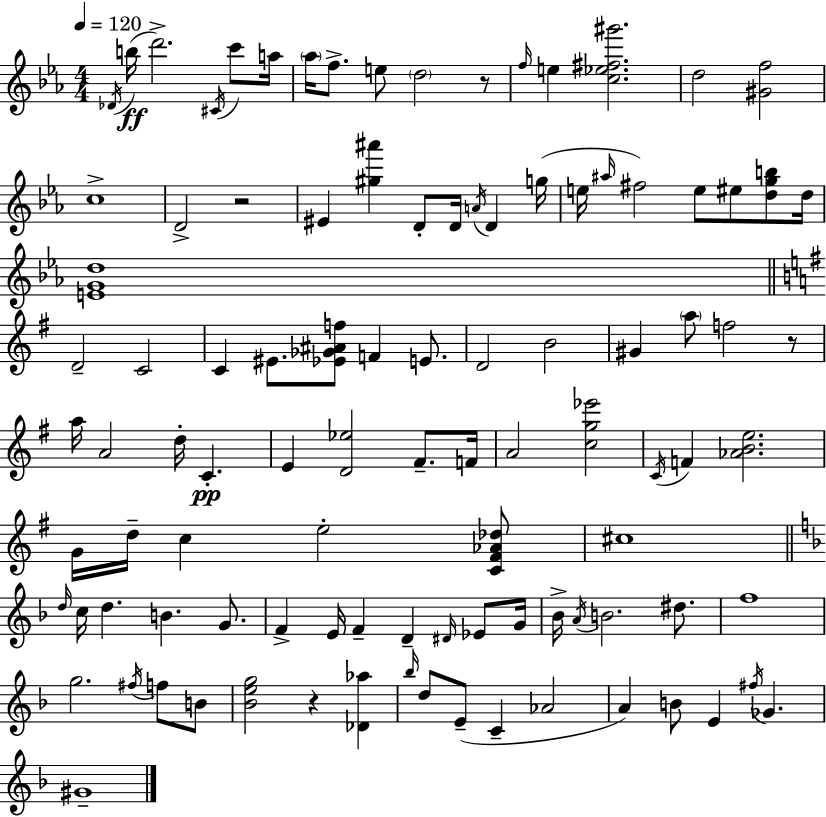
{
  \clef treble
  \numericTimeSignature
  \time 4/4
  \key ees \major
  \tempo 4 = 120
  \acciaccatura { des'16 }(\ff b''16 d'''2.->) \acciaccatura { cis'16 } c'''8 a''16 | \parenthesize aes''16 f''8.-> e''8 \parenthesize d''2 r8 | \grace { f''16 } e''4 <c'' ees'' fis'' gis'''>2. | d''2 <gis' f''>2 | \break c''1-> | d'2-> r2 | eis'4 <gis'' ais'''>4 d'8-. d'16 \acciaccatura { a'16 } d'4 g''16( | e''16 \grace { ais''16 } fis''2) e''8 eis''8 <d'' g'' b''>8 d''16 | \break <e' g' d''>1 | \bar "||" \break \key g \major d'2-- c'2 | c'4 eis'8. <ees' ges' ais' f''>8 f'4 e'8. | d'2 b'2 | gis'4 \parenthesize a''8 f''2 r8 | \break a''16 a'2 d''16-. c'4.-.\pp | e'4 <d' ees''>2 fis'8.-- f'16 | a'2 <c'' g'' ees'''>2 | \acciaccatura { c'16 } f'4 <aes' b' e''>2. | \break g'16 d''16-- c''4 e''2-. <c' fis' aes' des''>8 | cis''1 | \bar "||" \break \key f \major \grace { d''16 } c''16 d''4. b'4. g'8. | f'4-> e'16 f'4-- d'4-- \grace { dis'16 } ees'8 g'16 | bes'16-> \acciaccatura { a'16 } b'2. dis''8. | f''1 | \break g''2. \acciaccatura { fis''16 } f''8 b'8 | <bes' e'' g''>2 r4 <des' aes''>4 | \grace { bes''16 } d''8 e'8--( c'4-- aes'2 | a'4) b'8 e'4 \acciaccatura { fis''16 } ges'4. | \break gis'1-- | \bar "|."
}